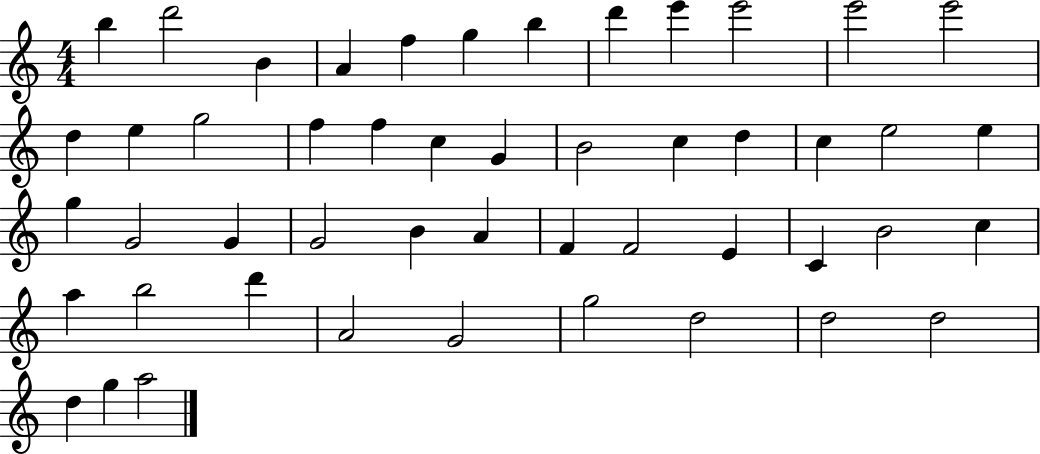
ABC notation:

X:1
T:
M:4/4
L:1/8
K:C
b2 d'4 B2 | A2 f2 g2 b2 | d'2 e'2 e'4 | e'4 e'4 |
d2 e2 g4 | f2 f2 c2 G2 | B4 c2 d2 | c2 e4 e2 |
g2 G4 G2 | G4 B2 A2 | F2 F4 E2 | C2 B4 c2 |
a2 b4 d'2 | A4 G4 | g4 d4 | d4 d4 |
d2 g2 a4 |]